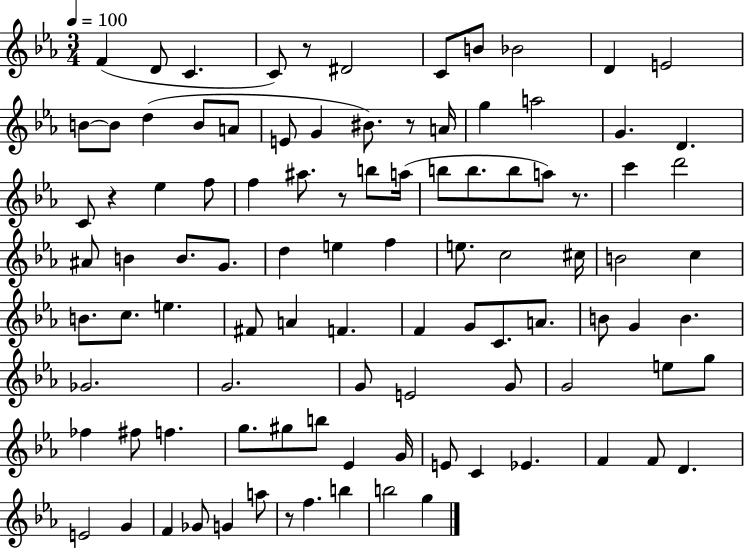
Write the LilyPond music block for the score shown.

{
  \clef treble
  \numericTimeSignature
  \time 3/4
  \key ees \major
  \tempo 4 = 100
  f'4( d'8 c'4. | c'8) r8 dis'2 | c'8 b'8 bes'2 | d'4 e'2 | \break b'8~ b'8 d''4( b'8 a'8 | e'8 g'4 bis'8.) r8 a'16 | g''4 a''2 | g'4. d'4. | \break c'8 r4 ees''4 f''8 | f''4 ais''8. r8 b''8 a''16( | b''8 b''8. b''8 a''8) r8. | c'''4 d'''2 | \break ais'8 b'4 b'8. g'8. | d''4 e''4 f''4 | e''8. c''2 cis''16 | b'2 c''4 | \break b'8. c''8. e''4. | fis'8 a'4 f'4. | f'4 g'8 c'8. a'8. | b'8 g'4 b'4. | \break ges'2. | g'2. | g'8 e'2 g'8 | g'2 e''8 g''8 | \break fes''4 fis''8 f''4. | g''8. gis''8 b''8 ees'4 g'16 | e'8 c'4 ees'4. | f'4 f'8 d'4. | \break e'2 g'4 | f'4 ges'8 g'4 a''8 | r8 f''4. b''4 | b''2 g''4 | \break \bar "|."
}